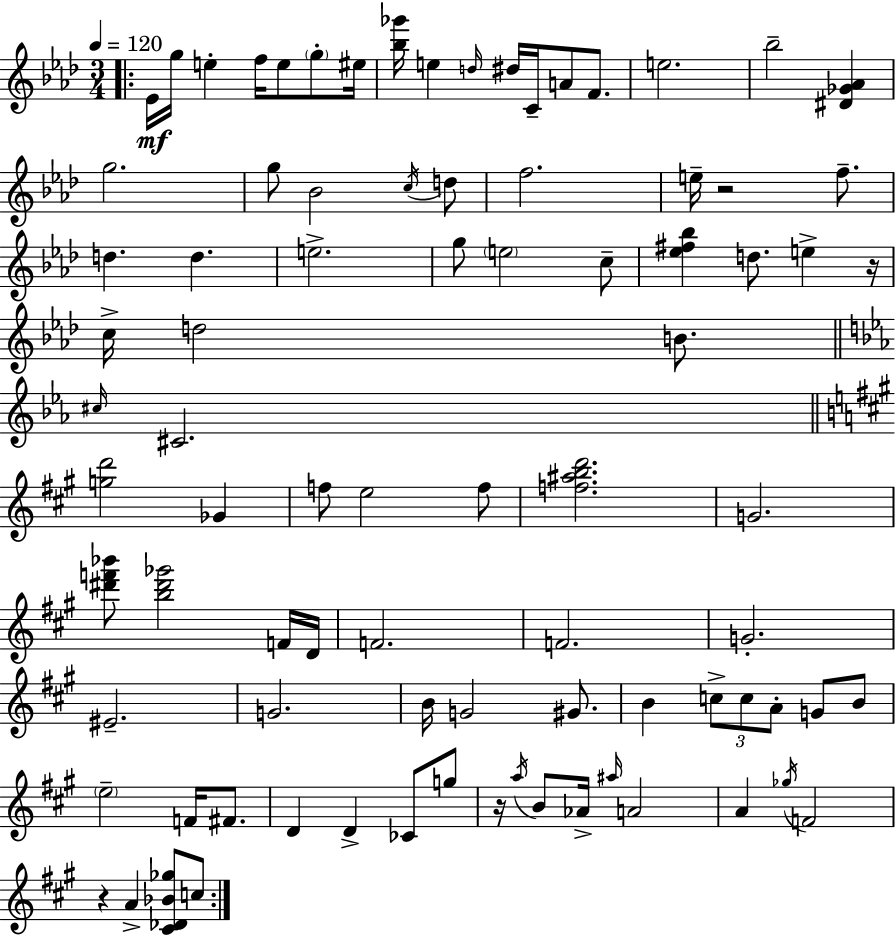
{
  \clef treble
  \numericTimeSignature
  \time 3/4
  \key f \minor
  \tempo 4 = 120
  \repeat volta 2 { \bar ".|:" ees'16\mf g''16 e''4-. f''16 e''8 \parenthesize g''8-. eis''16 | <bes'' ges'''>16 e''4 \grace { d''16 } dis''16 c'16-- a'8 f'8. | e''2. | bes''2-- <dis' ges' aes'>4 | \break g''2. | g''8 bes'2 \acciaccatura { c''16 } d''8 | f''2. | e''16-- r2 f''8.-- | \break d''4. d''4. | e''2.-> | g''8 \parenthesize e''2 c''8-- | <ees'' fis'' bes''>4 d''8. e''4-> r16 | \break c''16-> d''2 b'8. | \bar "||" \break \key ees \major \grace { cis''16 } cis'2. | \bar "||" \break \key a \major <g'' d'''>2 ges'4 | f''8 e''2 f''8 | <f'' ais'' b'' d'''>2. | g'2. | \break <dis''' f''' bes'''>8 <b'' dis''' ges'''>2 f'16 d'16 | f'2. | f'2. | g'2.-. | \break eis'2.-- | g'2. | b'16 g'2 gis'8. | b'4 \tuplet 3/2 { c''8-> c''8 a'8-. } g'8 b'8 | \break \parenthesize e''2-- f'16 fis'8. | d'4 d'4-> ces'8 g''8 | r16 \acciaccatura { a''16 } b'8 aes'16-> \grace { ais''16 } a'2 | a'4 \acciaccatura { ges''16 } f'2 | \break r4 a'4-> <cis' des' bes' ges''>8 c''8 | }
}